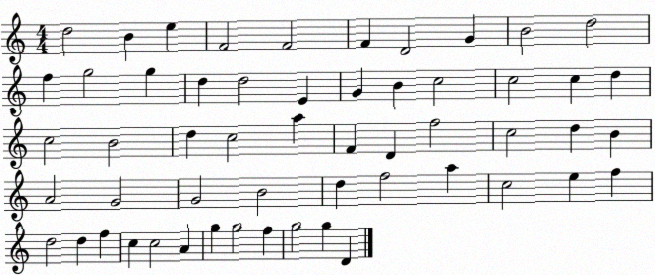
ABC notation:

X:1
T:
M:4/4
L:1/8
K:C
d4 B2 e2 | F4 F4 | F2 D4 G2 | B4 d4 |
f2 g4 g2 | d2 d4 E2 | G2 B2 c4 | c4 c2 d2 |
c4 B4 | d2 c4 a2 | F2 D2 f4 | c4 d2 B2 |
A4 G4 | G4 B4 | d2 f4 a2 | c4 e2 f2 |
d4 d2 f2 | c2 c4 A2 | g2 g4 f2 | g4 g2 D2 |]